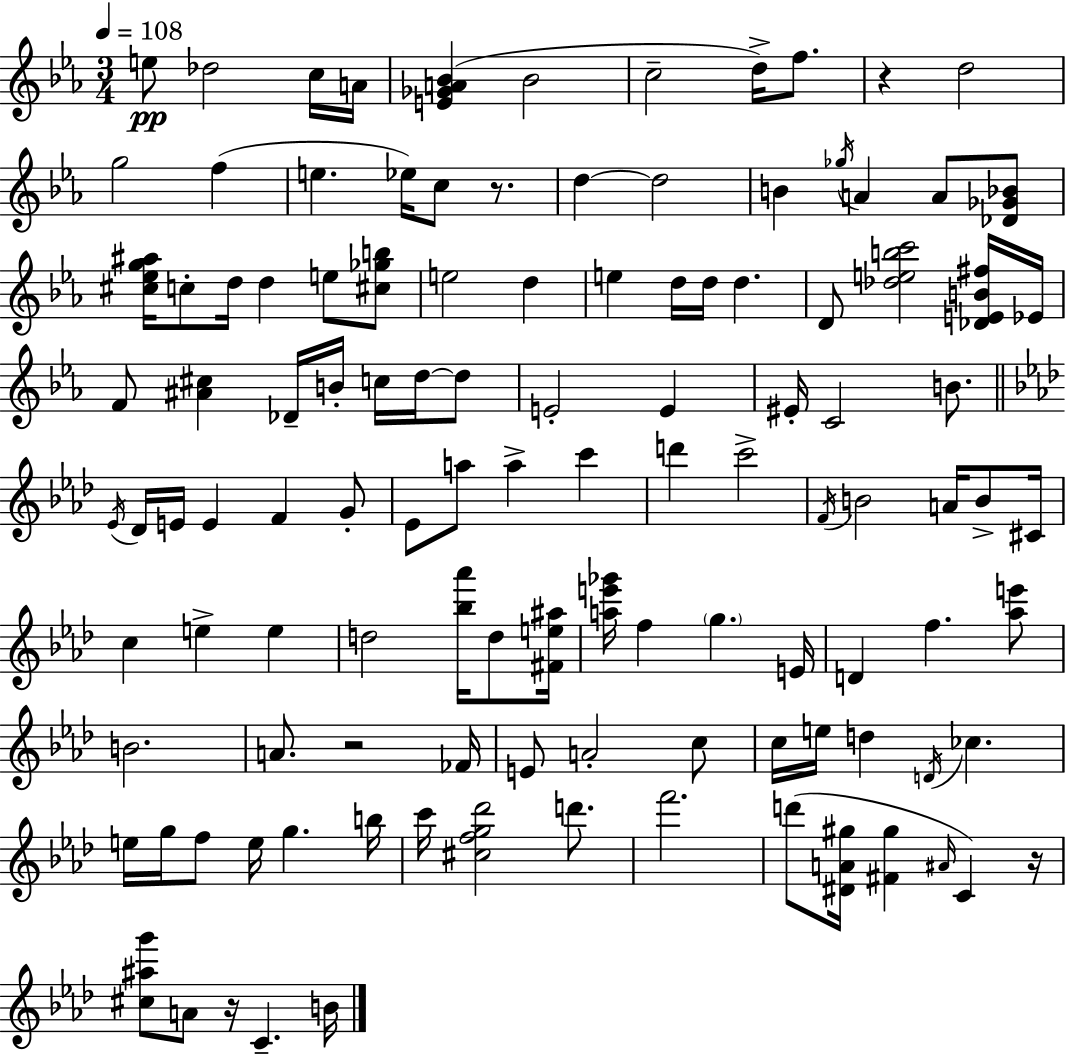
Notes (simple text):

E5/e Db5/h C5/s A4/s [E4,Gb4,A4,Bb4]/q Bb4/h C5/h D5/s F5/e. R/q D5/h G5/h F5/q E5/q. Eb5/s C5/e R/e. D5/q D5/h B4/q {Gb5/s} A4/q A4/e [Db4,Gb4,Bb4]/e [C#5,Eb5,G5,A#5]/s C5/e D5/s D5/q E5/e [C#5,Gb5,B5]/e E5/h D5/q E5/q D5/s D5/s D5/q. D4/e [Db5,E5,B5,C6]/h [Db4,E4,B4,F#5]/s Eb4/s F4/e [A#4,C#5]/q Db4/s B4/s C5/s D5/s D5/e E4/h E4/q E#4/s C4/h B4/e. {Eb4/s} Db4/s E4/s E4/q F4/q G4/e Eb4/e A5/e A5/q C6/q D6/q C6/h {F4/s} B4/h A4/s B4/e C#4/s C5/q E5/q E5/q D5/h [Bb5,Ab6]/s D5/e [F#4,E5,A#5]/s [A5,E6,Gb6]/s F5/q G5/q. E4/s D4/q F5/q. [Ab5,E6]/e B4/h. A4/e. R/h Fb4/s E4/e A4/h C5/e C5/s E5/s D5/q {D4/s} Cb5/q. E5/s G5/s F5/e E5/s G5/q. B5/s C6/s [C#5,F5,G5,Db6]/h D6/e. F6/h. D6/e [D#4,A4,G#5]/s [F#4,G#5]/q {A#4/s} C4/q R/s [C#5,A#5,G6]/e A4/e R/s C4/q. B4/s